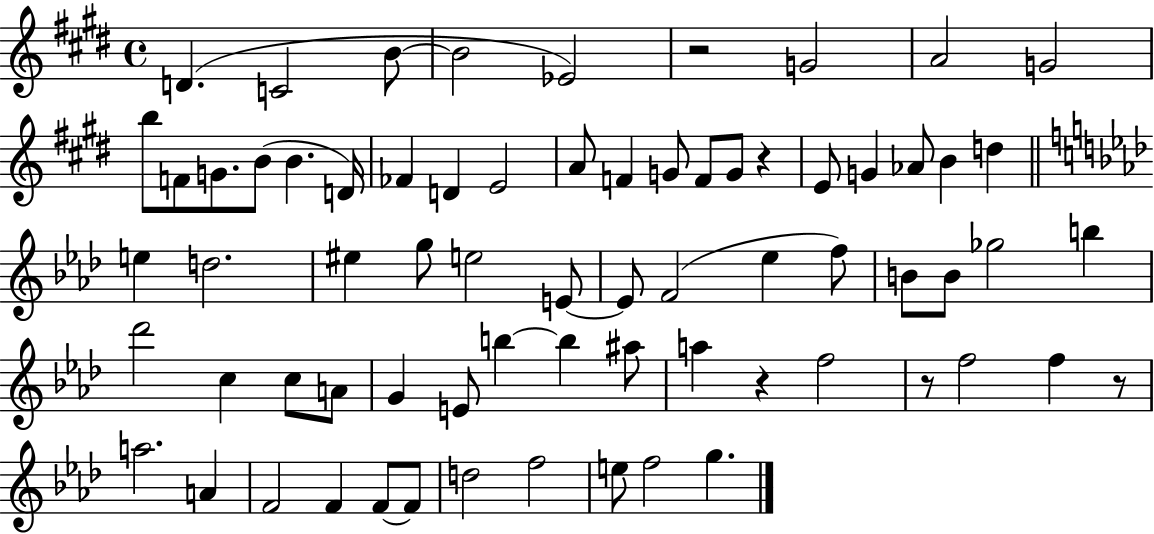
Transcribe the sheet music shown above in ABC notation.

X:1
T:
M:C
L:1/8
K:E
(=D3 =C4 B- | B4 _E4) | z4 =G4 | A4 =G4 |
b =F =G3/2 (B B3 =D/2) | _F2 =D2 E4 | A =F2 =G =F =G z2 | E =G2 _A B2 =d2 ||
K:Ab
=e2 =d6 | ^e2 g =e4 =E- | =E (F4 _e2 f) | =B =B _g4 =b2 |
d'4 c2 c =A | G2 =E =b2- =b2 ^a | =a2 z2 f4 | z f4 f2 z |
=a6 =A2 | F4 F2 F- F | =d4 f4 | =e f4 g3 |]